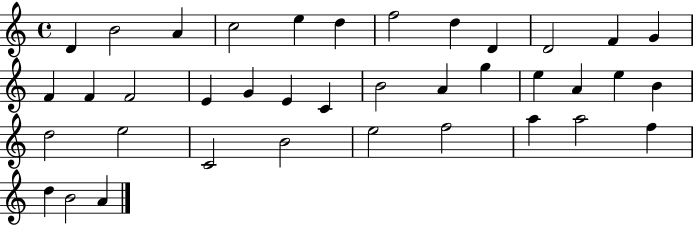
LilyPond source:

{
  \clef treble
  \time 4/4
  \defaultTimeSignature
  \key c \major
  d'4 b'2 a'4 | c''2 e''4 d''4 | f''2 d''4 d'4 | d'2 f'4 g'4 | \break f'4 f'4 f'2 | e'4 g'4 e'4 c'4 | b'2 a'4 g''4 | e''4 a'4 e''4 b'4 | \break d''2 e''2 | c'2 b'2 | e''2 f''2 | a''4 a''2 f''4 | \break d''4 b'2 a'4 | \bar "|."
}